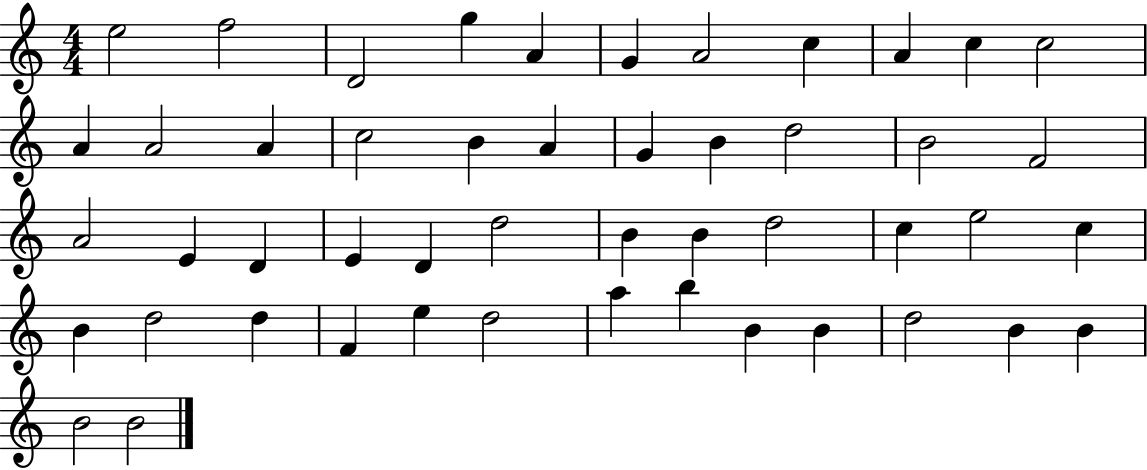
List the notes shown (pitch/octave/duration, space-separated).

E5/h F5/h D4/h G5/q A4/q G4/q A4/h C5/q A4/q C5/q C5/h A4/q A4/h A4/q C5/h B4/q A4/q G4/q B4/q D5/h B4/h F4/h A4/h E4/q D4/q E4/q D4/q D5/h B4/q B4/q D5/h C5/q E5/h C5/q B4/q D5/h D5/q F4/q E5/q D5/h A5/q B5/q B4/q B4/q D5/h B4/q B4/q B4/h B4/h